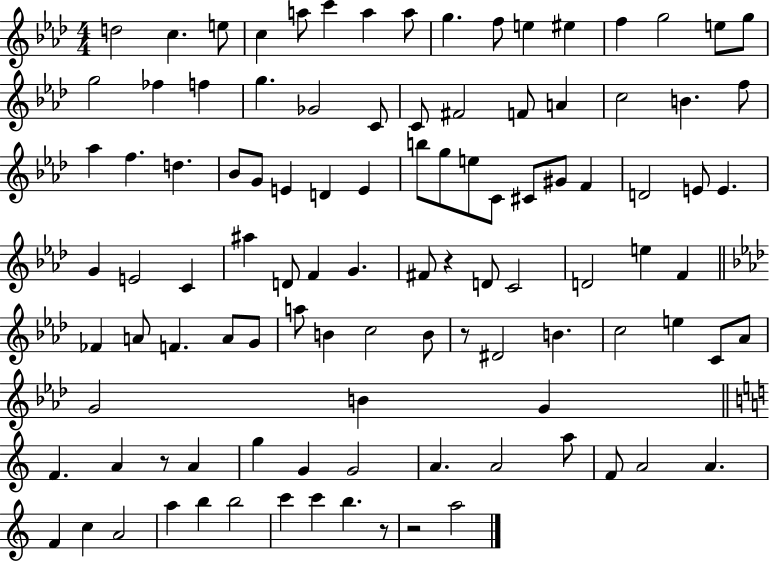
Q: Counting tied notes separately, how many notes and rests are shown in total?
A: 105